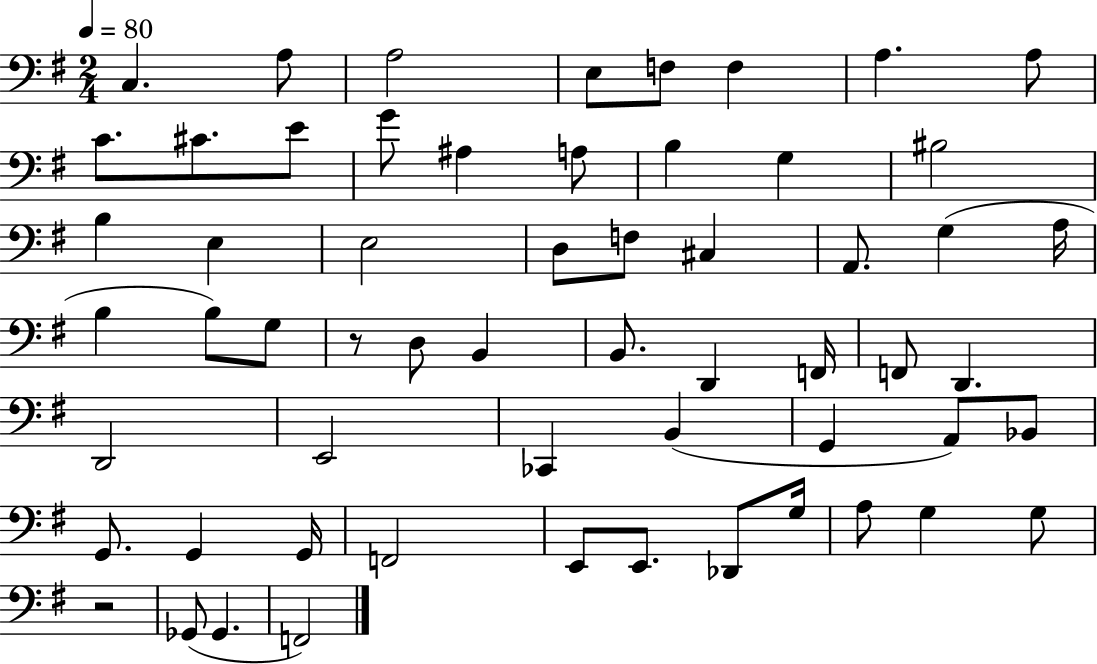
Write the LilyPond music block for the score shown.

{
  \clef bass
  \numericTimeSignature
  \time 2/4
  \key g \major
  \tempo 4 = 80
  c4. a8 | a2 | e8 f8 f4 | a4. a8 | \break c'8. cis'8. e'8 | g'8 ais4 a8 | b4 g4 | bis2 | \break b4 e4 | e2 | d8 f8 cis4 | a,8. g4( a16 | \break b4 b8) g8 | r8 d8 b,4 | b,8. d,4 f,16 | f,8 d,4. | \break d,2 | e,2 | ces,4 b,4( | g,4 a,8) bes,8 | \break g,8. g,4 g,16 | f,2 | e,8 e,8. des,8 g16 | a8 g4 g8 | \break r2 | ges,8( ges,4. | f,2) | \bar "|."
}